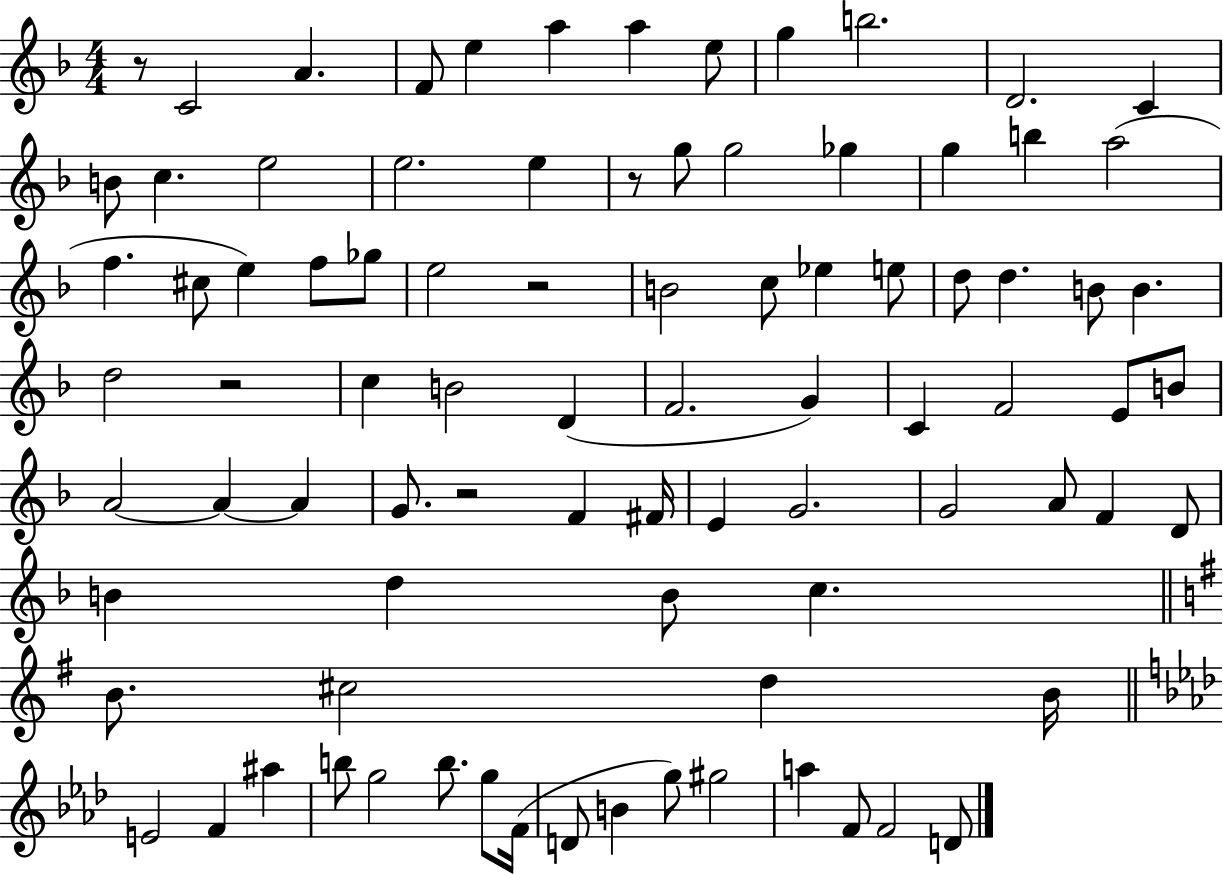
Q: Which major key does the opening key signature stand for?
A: F major